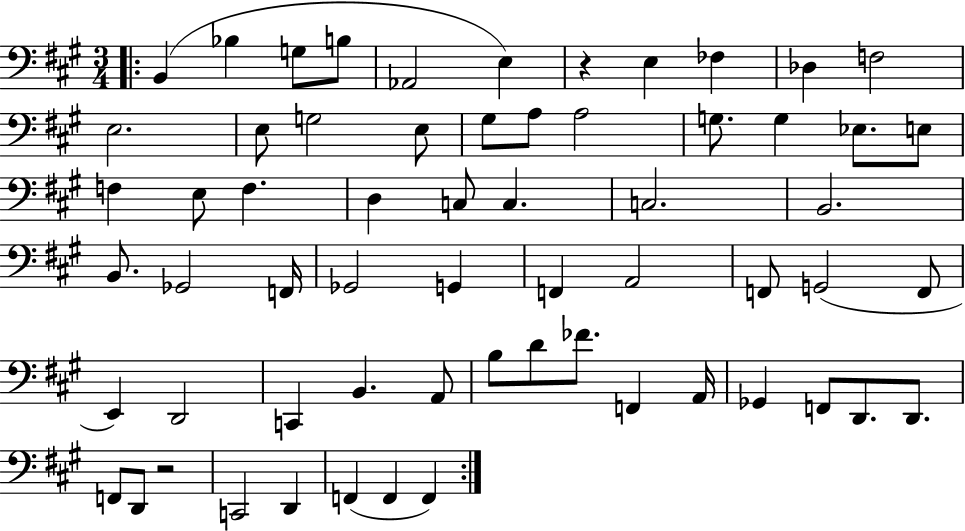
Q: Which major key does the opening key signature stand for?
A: A major